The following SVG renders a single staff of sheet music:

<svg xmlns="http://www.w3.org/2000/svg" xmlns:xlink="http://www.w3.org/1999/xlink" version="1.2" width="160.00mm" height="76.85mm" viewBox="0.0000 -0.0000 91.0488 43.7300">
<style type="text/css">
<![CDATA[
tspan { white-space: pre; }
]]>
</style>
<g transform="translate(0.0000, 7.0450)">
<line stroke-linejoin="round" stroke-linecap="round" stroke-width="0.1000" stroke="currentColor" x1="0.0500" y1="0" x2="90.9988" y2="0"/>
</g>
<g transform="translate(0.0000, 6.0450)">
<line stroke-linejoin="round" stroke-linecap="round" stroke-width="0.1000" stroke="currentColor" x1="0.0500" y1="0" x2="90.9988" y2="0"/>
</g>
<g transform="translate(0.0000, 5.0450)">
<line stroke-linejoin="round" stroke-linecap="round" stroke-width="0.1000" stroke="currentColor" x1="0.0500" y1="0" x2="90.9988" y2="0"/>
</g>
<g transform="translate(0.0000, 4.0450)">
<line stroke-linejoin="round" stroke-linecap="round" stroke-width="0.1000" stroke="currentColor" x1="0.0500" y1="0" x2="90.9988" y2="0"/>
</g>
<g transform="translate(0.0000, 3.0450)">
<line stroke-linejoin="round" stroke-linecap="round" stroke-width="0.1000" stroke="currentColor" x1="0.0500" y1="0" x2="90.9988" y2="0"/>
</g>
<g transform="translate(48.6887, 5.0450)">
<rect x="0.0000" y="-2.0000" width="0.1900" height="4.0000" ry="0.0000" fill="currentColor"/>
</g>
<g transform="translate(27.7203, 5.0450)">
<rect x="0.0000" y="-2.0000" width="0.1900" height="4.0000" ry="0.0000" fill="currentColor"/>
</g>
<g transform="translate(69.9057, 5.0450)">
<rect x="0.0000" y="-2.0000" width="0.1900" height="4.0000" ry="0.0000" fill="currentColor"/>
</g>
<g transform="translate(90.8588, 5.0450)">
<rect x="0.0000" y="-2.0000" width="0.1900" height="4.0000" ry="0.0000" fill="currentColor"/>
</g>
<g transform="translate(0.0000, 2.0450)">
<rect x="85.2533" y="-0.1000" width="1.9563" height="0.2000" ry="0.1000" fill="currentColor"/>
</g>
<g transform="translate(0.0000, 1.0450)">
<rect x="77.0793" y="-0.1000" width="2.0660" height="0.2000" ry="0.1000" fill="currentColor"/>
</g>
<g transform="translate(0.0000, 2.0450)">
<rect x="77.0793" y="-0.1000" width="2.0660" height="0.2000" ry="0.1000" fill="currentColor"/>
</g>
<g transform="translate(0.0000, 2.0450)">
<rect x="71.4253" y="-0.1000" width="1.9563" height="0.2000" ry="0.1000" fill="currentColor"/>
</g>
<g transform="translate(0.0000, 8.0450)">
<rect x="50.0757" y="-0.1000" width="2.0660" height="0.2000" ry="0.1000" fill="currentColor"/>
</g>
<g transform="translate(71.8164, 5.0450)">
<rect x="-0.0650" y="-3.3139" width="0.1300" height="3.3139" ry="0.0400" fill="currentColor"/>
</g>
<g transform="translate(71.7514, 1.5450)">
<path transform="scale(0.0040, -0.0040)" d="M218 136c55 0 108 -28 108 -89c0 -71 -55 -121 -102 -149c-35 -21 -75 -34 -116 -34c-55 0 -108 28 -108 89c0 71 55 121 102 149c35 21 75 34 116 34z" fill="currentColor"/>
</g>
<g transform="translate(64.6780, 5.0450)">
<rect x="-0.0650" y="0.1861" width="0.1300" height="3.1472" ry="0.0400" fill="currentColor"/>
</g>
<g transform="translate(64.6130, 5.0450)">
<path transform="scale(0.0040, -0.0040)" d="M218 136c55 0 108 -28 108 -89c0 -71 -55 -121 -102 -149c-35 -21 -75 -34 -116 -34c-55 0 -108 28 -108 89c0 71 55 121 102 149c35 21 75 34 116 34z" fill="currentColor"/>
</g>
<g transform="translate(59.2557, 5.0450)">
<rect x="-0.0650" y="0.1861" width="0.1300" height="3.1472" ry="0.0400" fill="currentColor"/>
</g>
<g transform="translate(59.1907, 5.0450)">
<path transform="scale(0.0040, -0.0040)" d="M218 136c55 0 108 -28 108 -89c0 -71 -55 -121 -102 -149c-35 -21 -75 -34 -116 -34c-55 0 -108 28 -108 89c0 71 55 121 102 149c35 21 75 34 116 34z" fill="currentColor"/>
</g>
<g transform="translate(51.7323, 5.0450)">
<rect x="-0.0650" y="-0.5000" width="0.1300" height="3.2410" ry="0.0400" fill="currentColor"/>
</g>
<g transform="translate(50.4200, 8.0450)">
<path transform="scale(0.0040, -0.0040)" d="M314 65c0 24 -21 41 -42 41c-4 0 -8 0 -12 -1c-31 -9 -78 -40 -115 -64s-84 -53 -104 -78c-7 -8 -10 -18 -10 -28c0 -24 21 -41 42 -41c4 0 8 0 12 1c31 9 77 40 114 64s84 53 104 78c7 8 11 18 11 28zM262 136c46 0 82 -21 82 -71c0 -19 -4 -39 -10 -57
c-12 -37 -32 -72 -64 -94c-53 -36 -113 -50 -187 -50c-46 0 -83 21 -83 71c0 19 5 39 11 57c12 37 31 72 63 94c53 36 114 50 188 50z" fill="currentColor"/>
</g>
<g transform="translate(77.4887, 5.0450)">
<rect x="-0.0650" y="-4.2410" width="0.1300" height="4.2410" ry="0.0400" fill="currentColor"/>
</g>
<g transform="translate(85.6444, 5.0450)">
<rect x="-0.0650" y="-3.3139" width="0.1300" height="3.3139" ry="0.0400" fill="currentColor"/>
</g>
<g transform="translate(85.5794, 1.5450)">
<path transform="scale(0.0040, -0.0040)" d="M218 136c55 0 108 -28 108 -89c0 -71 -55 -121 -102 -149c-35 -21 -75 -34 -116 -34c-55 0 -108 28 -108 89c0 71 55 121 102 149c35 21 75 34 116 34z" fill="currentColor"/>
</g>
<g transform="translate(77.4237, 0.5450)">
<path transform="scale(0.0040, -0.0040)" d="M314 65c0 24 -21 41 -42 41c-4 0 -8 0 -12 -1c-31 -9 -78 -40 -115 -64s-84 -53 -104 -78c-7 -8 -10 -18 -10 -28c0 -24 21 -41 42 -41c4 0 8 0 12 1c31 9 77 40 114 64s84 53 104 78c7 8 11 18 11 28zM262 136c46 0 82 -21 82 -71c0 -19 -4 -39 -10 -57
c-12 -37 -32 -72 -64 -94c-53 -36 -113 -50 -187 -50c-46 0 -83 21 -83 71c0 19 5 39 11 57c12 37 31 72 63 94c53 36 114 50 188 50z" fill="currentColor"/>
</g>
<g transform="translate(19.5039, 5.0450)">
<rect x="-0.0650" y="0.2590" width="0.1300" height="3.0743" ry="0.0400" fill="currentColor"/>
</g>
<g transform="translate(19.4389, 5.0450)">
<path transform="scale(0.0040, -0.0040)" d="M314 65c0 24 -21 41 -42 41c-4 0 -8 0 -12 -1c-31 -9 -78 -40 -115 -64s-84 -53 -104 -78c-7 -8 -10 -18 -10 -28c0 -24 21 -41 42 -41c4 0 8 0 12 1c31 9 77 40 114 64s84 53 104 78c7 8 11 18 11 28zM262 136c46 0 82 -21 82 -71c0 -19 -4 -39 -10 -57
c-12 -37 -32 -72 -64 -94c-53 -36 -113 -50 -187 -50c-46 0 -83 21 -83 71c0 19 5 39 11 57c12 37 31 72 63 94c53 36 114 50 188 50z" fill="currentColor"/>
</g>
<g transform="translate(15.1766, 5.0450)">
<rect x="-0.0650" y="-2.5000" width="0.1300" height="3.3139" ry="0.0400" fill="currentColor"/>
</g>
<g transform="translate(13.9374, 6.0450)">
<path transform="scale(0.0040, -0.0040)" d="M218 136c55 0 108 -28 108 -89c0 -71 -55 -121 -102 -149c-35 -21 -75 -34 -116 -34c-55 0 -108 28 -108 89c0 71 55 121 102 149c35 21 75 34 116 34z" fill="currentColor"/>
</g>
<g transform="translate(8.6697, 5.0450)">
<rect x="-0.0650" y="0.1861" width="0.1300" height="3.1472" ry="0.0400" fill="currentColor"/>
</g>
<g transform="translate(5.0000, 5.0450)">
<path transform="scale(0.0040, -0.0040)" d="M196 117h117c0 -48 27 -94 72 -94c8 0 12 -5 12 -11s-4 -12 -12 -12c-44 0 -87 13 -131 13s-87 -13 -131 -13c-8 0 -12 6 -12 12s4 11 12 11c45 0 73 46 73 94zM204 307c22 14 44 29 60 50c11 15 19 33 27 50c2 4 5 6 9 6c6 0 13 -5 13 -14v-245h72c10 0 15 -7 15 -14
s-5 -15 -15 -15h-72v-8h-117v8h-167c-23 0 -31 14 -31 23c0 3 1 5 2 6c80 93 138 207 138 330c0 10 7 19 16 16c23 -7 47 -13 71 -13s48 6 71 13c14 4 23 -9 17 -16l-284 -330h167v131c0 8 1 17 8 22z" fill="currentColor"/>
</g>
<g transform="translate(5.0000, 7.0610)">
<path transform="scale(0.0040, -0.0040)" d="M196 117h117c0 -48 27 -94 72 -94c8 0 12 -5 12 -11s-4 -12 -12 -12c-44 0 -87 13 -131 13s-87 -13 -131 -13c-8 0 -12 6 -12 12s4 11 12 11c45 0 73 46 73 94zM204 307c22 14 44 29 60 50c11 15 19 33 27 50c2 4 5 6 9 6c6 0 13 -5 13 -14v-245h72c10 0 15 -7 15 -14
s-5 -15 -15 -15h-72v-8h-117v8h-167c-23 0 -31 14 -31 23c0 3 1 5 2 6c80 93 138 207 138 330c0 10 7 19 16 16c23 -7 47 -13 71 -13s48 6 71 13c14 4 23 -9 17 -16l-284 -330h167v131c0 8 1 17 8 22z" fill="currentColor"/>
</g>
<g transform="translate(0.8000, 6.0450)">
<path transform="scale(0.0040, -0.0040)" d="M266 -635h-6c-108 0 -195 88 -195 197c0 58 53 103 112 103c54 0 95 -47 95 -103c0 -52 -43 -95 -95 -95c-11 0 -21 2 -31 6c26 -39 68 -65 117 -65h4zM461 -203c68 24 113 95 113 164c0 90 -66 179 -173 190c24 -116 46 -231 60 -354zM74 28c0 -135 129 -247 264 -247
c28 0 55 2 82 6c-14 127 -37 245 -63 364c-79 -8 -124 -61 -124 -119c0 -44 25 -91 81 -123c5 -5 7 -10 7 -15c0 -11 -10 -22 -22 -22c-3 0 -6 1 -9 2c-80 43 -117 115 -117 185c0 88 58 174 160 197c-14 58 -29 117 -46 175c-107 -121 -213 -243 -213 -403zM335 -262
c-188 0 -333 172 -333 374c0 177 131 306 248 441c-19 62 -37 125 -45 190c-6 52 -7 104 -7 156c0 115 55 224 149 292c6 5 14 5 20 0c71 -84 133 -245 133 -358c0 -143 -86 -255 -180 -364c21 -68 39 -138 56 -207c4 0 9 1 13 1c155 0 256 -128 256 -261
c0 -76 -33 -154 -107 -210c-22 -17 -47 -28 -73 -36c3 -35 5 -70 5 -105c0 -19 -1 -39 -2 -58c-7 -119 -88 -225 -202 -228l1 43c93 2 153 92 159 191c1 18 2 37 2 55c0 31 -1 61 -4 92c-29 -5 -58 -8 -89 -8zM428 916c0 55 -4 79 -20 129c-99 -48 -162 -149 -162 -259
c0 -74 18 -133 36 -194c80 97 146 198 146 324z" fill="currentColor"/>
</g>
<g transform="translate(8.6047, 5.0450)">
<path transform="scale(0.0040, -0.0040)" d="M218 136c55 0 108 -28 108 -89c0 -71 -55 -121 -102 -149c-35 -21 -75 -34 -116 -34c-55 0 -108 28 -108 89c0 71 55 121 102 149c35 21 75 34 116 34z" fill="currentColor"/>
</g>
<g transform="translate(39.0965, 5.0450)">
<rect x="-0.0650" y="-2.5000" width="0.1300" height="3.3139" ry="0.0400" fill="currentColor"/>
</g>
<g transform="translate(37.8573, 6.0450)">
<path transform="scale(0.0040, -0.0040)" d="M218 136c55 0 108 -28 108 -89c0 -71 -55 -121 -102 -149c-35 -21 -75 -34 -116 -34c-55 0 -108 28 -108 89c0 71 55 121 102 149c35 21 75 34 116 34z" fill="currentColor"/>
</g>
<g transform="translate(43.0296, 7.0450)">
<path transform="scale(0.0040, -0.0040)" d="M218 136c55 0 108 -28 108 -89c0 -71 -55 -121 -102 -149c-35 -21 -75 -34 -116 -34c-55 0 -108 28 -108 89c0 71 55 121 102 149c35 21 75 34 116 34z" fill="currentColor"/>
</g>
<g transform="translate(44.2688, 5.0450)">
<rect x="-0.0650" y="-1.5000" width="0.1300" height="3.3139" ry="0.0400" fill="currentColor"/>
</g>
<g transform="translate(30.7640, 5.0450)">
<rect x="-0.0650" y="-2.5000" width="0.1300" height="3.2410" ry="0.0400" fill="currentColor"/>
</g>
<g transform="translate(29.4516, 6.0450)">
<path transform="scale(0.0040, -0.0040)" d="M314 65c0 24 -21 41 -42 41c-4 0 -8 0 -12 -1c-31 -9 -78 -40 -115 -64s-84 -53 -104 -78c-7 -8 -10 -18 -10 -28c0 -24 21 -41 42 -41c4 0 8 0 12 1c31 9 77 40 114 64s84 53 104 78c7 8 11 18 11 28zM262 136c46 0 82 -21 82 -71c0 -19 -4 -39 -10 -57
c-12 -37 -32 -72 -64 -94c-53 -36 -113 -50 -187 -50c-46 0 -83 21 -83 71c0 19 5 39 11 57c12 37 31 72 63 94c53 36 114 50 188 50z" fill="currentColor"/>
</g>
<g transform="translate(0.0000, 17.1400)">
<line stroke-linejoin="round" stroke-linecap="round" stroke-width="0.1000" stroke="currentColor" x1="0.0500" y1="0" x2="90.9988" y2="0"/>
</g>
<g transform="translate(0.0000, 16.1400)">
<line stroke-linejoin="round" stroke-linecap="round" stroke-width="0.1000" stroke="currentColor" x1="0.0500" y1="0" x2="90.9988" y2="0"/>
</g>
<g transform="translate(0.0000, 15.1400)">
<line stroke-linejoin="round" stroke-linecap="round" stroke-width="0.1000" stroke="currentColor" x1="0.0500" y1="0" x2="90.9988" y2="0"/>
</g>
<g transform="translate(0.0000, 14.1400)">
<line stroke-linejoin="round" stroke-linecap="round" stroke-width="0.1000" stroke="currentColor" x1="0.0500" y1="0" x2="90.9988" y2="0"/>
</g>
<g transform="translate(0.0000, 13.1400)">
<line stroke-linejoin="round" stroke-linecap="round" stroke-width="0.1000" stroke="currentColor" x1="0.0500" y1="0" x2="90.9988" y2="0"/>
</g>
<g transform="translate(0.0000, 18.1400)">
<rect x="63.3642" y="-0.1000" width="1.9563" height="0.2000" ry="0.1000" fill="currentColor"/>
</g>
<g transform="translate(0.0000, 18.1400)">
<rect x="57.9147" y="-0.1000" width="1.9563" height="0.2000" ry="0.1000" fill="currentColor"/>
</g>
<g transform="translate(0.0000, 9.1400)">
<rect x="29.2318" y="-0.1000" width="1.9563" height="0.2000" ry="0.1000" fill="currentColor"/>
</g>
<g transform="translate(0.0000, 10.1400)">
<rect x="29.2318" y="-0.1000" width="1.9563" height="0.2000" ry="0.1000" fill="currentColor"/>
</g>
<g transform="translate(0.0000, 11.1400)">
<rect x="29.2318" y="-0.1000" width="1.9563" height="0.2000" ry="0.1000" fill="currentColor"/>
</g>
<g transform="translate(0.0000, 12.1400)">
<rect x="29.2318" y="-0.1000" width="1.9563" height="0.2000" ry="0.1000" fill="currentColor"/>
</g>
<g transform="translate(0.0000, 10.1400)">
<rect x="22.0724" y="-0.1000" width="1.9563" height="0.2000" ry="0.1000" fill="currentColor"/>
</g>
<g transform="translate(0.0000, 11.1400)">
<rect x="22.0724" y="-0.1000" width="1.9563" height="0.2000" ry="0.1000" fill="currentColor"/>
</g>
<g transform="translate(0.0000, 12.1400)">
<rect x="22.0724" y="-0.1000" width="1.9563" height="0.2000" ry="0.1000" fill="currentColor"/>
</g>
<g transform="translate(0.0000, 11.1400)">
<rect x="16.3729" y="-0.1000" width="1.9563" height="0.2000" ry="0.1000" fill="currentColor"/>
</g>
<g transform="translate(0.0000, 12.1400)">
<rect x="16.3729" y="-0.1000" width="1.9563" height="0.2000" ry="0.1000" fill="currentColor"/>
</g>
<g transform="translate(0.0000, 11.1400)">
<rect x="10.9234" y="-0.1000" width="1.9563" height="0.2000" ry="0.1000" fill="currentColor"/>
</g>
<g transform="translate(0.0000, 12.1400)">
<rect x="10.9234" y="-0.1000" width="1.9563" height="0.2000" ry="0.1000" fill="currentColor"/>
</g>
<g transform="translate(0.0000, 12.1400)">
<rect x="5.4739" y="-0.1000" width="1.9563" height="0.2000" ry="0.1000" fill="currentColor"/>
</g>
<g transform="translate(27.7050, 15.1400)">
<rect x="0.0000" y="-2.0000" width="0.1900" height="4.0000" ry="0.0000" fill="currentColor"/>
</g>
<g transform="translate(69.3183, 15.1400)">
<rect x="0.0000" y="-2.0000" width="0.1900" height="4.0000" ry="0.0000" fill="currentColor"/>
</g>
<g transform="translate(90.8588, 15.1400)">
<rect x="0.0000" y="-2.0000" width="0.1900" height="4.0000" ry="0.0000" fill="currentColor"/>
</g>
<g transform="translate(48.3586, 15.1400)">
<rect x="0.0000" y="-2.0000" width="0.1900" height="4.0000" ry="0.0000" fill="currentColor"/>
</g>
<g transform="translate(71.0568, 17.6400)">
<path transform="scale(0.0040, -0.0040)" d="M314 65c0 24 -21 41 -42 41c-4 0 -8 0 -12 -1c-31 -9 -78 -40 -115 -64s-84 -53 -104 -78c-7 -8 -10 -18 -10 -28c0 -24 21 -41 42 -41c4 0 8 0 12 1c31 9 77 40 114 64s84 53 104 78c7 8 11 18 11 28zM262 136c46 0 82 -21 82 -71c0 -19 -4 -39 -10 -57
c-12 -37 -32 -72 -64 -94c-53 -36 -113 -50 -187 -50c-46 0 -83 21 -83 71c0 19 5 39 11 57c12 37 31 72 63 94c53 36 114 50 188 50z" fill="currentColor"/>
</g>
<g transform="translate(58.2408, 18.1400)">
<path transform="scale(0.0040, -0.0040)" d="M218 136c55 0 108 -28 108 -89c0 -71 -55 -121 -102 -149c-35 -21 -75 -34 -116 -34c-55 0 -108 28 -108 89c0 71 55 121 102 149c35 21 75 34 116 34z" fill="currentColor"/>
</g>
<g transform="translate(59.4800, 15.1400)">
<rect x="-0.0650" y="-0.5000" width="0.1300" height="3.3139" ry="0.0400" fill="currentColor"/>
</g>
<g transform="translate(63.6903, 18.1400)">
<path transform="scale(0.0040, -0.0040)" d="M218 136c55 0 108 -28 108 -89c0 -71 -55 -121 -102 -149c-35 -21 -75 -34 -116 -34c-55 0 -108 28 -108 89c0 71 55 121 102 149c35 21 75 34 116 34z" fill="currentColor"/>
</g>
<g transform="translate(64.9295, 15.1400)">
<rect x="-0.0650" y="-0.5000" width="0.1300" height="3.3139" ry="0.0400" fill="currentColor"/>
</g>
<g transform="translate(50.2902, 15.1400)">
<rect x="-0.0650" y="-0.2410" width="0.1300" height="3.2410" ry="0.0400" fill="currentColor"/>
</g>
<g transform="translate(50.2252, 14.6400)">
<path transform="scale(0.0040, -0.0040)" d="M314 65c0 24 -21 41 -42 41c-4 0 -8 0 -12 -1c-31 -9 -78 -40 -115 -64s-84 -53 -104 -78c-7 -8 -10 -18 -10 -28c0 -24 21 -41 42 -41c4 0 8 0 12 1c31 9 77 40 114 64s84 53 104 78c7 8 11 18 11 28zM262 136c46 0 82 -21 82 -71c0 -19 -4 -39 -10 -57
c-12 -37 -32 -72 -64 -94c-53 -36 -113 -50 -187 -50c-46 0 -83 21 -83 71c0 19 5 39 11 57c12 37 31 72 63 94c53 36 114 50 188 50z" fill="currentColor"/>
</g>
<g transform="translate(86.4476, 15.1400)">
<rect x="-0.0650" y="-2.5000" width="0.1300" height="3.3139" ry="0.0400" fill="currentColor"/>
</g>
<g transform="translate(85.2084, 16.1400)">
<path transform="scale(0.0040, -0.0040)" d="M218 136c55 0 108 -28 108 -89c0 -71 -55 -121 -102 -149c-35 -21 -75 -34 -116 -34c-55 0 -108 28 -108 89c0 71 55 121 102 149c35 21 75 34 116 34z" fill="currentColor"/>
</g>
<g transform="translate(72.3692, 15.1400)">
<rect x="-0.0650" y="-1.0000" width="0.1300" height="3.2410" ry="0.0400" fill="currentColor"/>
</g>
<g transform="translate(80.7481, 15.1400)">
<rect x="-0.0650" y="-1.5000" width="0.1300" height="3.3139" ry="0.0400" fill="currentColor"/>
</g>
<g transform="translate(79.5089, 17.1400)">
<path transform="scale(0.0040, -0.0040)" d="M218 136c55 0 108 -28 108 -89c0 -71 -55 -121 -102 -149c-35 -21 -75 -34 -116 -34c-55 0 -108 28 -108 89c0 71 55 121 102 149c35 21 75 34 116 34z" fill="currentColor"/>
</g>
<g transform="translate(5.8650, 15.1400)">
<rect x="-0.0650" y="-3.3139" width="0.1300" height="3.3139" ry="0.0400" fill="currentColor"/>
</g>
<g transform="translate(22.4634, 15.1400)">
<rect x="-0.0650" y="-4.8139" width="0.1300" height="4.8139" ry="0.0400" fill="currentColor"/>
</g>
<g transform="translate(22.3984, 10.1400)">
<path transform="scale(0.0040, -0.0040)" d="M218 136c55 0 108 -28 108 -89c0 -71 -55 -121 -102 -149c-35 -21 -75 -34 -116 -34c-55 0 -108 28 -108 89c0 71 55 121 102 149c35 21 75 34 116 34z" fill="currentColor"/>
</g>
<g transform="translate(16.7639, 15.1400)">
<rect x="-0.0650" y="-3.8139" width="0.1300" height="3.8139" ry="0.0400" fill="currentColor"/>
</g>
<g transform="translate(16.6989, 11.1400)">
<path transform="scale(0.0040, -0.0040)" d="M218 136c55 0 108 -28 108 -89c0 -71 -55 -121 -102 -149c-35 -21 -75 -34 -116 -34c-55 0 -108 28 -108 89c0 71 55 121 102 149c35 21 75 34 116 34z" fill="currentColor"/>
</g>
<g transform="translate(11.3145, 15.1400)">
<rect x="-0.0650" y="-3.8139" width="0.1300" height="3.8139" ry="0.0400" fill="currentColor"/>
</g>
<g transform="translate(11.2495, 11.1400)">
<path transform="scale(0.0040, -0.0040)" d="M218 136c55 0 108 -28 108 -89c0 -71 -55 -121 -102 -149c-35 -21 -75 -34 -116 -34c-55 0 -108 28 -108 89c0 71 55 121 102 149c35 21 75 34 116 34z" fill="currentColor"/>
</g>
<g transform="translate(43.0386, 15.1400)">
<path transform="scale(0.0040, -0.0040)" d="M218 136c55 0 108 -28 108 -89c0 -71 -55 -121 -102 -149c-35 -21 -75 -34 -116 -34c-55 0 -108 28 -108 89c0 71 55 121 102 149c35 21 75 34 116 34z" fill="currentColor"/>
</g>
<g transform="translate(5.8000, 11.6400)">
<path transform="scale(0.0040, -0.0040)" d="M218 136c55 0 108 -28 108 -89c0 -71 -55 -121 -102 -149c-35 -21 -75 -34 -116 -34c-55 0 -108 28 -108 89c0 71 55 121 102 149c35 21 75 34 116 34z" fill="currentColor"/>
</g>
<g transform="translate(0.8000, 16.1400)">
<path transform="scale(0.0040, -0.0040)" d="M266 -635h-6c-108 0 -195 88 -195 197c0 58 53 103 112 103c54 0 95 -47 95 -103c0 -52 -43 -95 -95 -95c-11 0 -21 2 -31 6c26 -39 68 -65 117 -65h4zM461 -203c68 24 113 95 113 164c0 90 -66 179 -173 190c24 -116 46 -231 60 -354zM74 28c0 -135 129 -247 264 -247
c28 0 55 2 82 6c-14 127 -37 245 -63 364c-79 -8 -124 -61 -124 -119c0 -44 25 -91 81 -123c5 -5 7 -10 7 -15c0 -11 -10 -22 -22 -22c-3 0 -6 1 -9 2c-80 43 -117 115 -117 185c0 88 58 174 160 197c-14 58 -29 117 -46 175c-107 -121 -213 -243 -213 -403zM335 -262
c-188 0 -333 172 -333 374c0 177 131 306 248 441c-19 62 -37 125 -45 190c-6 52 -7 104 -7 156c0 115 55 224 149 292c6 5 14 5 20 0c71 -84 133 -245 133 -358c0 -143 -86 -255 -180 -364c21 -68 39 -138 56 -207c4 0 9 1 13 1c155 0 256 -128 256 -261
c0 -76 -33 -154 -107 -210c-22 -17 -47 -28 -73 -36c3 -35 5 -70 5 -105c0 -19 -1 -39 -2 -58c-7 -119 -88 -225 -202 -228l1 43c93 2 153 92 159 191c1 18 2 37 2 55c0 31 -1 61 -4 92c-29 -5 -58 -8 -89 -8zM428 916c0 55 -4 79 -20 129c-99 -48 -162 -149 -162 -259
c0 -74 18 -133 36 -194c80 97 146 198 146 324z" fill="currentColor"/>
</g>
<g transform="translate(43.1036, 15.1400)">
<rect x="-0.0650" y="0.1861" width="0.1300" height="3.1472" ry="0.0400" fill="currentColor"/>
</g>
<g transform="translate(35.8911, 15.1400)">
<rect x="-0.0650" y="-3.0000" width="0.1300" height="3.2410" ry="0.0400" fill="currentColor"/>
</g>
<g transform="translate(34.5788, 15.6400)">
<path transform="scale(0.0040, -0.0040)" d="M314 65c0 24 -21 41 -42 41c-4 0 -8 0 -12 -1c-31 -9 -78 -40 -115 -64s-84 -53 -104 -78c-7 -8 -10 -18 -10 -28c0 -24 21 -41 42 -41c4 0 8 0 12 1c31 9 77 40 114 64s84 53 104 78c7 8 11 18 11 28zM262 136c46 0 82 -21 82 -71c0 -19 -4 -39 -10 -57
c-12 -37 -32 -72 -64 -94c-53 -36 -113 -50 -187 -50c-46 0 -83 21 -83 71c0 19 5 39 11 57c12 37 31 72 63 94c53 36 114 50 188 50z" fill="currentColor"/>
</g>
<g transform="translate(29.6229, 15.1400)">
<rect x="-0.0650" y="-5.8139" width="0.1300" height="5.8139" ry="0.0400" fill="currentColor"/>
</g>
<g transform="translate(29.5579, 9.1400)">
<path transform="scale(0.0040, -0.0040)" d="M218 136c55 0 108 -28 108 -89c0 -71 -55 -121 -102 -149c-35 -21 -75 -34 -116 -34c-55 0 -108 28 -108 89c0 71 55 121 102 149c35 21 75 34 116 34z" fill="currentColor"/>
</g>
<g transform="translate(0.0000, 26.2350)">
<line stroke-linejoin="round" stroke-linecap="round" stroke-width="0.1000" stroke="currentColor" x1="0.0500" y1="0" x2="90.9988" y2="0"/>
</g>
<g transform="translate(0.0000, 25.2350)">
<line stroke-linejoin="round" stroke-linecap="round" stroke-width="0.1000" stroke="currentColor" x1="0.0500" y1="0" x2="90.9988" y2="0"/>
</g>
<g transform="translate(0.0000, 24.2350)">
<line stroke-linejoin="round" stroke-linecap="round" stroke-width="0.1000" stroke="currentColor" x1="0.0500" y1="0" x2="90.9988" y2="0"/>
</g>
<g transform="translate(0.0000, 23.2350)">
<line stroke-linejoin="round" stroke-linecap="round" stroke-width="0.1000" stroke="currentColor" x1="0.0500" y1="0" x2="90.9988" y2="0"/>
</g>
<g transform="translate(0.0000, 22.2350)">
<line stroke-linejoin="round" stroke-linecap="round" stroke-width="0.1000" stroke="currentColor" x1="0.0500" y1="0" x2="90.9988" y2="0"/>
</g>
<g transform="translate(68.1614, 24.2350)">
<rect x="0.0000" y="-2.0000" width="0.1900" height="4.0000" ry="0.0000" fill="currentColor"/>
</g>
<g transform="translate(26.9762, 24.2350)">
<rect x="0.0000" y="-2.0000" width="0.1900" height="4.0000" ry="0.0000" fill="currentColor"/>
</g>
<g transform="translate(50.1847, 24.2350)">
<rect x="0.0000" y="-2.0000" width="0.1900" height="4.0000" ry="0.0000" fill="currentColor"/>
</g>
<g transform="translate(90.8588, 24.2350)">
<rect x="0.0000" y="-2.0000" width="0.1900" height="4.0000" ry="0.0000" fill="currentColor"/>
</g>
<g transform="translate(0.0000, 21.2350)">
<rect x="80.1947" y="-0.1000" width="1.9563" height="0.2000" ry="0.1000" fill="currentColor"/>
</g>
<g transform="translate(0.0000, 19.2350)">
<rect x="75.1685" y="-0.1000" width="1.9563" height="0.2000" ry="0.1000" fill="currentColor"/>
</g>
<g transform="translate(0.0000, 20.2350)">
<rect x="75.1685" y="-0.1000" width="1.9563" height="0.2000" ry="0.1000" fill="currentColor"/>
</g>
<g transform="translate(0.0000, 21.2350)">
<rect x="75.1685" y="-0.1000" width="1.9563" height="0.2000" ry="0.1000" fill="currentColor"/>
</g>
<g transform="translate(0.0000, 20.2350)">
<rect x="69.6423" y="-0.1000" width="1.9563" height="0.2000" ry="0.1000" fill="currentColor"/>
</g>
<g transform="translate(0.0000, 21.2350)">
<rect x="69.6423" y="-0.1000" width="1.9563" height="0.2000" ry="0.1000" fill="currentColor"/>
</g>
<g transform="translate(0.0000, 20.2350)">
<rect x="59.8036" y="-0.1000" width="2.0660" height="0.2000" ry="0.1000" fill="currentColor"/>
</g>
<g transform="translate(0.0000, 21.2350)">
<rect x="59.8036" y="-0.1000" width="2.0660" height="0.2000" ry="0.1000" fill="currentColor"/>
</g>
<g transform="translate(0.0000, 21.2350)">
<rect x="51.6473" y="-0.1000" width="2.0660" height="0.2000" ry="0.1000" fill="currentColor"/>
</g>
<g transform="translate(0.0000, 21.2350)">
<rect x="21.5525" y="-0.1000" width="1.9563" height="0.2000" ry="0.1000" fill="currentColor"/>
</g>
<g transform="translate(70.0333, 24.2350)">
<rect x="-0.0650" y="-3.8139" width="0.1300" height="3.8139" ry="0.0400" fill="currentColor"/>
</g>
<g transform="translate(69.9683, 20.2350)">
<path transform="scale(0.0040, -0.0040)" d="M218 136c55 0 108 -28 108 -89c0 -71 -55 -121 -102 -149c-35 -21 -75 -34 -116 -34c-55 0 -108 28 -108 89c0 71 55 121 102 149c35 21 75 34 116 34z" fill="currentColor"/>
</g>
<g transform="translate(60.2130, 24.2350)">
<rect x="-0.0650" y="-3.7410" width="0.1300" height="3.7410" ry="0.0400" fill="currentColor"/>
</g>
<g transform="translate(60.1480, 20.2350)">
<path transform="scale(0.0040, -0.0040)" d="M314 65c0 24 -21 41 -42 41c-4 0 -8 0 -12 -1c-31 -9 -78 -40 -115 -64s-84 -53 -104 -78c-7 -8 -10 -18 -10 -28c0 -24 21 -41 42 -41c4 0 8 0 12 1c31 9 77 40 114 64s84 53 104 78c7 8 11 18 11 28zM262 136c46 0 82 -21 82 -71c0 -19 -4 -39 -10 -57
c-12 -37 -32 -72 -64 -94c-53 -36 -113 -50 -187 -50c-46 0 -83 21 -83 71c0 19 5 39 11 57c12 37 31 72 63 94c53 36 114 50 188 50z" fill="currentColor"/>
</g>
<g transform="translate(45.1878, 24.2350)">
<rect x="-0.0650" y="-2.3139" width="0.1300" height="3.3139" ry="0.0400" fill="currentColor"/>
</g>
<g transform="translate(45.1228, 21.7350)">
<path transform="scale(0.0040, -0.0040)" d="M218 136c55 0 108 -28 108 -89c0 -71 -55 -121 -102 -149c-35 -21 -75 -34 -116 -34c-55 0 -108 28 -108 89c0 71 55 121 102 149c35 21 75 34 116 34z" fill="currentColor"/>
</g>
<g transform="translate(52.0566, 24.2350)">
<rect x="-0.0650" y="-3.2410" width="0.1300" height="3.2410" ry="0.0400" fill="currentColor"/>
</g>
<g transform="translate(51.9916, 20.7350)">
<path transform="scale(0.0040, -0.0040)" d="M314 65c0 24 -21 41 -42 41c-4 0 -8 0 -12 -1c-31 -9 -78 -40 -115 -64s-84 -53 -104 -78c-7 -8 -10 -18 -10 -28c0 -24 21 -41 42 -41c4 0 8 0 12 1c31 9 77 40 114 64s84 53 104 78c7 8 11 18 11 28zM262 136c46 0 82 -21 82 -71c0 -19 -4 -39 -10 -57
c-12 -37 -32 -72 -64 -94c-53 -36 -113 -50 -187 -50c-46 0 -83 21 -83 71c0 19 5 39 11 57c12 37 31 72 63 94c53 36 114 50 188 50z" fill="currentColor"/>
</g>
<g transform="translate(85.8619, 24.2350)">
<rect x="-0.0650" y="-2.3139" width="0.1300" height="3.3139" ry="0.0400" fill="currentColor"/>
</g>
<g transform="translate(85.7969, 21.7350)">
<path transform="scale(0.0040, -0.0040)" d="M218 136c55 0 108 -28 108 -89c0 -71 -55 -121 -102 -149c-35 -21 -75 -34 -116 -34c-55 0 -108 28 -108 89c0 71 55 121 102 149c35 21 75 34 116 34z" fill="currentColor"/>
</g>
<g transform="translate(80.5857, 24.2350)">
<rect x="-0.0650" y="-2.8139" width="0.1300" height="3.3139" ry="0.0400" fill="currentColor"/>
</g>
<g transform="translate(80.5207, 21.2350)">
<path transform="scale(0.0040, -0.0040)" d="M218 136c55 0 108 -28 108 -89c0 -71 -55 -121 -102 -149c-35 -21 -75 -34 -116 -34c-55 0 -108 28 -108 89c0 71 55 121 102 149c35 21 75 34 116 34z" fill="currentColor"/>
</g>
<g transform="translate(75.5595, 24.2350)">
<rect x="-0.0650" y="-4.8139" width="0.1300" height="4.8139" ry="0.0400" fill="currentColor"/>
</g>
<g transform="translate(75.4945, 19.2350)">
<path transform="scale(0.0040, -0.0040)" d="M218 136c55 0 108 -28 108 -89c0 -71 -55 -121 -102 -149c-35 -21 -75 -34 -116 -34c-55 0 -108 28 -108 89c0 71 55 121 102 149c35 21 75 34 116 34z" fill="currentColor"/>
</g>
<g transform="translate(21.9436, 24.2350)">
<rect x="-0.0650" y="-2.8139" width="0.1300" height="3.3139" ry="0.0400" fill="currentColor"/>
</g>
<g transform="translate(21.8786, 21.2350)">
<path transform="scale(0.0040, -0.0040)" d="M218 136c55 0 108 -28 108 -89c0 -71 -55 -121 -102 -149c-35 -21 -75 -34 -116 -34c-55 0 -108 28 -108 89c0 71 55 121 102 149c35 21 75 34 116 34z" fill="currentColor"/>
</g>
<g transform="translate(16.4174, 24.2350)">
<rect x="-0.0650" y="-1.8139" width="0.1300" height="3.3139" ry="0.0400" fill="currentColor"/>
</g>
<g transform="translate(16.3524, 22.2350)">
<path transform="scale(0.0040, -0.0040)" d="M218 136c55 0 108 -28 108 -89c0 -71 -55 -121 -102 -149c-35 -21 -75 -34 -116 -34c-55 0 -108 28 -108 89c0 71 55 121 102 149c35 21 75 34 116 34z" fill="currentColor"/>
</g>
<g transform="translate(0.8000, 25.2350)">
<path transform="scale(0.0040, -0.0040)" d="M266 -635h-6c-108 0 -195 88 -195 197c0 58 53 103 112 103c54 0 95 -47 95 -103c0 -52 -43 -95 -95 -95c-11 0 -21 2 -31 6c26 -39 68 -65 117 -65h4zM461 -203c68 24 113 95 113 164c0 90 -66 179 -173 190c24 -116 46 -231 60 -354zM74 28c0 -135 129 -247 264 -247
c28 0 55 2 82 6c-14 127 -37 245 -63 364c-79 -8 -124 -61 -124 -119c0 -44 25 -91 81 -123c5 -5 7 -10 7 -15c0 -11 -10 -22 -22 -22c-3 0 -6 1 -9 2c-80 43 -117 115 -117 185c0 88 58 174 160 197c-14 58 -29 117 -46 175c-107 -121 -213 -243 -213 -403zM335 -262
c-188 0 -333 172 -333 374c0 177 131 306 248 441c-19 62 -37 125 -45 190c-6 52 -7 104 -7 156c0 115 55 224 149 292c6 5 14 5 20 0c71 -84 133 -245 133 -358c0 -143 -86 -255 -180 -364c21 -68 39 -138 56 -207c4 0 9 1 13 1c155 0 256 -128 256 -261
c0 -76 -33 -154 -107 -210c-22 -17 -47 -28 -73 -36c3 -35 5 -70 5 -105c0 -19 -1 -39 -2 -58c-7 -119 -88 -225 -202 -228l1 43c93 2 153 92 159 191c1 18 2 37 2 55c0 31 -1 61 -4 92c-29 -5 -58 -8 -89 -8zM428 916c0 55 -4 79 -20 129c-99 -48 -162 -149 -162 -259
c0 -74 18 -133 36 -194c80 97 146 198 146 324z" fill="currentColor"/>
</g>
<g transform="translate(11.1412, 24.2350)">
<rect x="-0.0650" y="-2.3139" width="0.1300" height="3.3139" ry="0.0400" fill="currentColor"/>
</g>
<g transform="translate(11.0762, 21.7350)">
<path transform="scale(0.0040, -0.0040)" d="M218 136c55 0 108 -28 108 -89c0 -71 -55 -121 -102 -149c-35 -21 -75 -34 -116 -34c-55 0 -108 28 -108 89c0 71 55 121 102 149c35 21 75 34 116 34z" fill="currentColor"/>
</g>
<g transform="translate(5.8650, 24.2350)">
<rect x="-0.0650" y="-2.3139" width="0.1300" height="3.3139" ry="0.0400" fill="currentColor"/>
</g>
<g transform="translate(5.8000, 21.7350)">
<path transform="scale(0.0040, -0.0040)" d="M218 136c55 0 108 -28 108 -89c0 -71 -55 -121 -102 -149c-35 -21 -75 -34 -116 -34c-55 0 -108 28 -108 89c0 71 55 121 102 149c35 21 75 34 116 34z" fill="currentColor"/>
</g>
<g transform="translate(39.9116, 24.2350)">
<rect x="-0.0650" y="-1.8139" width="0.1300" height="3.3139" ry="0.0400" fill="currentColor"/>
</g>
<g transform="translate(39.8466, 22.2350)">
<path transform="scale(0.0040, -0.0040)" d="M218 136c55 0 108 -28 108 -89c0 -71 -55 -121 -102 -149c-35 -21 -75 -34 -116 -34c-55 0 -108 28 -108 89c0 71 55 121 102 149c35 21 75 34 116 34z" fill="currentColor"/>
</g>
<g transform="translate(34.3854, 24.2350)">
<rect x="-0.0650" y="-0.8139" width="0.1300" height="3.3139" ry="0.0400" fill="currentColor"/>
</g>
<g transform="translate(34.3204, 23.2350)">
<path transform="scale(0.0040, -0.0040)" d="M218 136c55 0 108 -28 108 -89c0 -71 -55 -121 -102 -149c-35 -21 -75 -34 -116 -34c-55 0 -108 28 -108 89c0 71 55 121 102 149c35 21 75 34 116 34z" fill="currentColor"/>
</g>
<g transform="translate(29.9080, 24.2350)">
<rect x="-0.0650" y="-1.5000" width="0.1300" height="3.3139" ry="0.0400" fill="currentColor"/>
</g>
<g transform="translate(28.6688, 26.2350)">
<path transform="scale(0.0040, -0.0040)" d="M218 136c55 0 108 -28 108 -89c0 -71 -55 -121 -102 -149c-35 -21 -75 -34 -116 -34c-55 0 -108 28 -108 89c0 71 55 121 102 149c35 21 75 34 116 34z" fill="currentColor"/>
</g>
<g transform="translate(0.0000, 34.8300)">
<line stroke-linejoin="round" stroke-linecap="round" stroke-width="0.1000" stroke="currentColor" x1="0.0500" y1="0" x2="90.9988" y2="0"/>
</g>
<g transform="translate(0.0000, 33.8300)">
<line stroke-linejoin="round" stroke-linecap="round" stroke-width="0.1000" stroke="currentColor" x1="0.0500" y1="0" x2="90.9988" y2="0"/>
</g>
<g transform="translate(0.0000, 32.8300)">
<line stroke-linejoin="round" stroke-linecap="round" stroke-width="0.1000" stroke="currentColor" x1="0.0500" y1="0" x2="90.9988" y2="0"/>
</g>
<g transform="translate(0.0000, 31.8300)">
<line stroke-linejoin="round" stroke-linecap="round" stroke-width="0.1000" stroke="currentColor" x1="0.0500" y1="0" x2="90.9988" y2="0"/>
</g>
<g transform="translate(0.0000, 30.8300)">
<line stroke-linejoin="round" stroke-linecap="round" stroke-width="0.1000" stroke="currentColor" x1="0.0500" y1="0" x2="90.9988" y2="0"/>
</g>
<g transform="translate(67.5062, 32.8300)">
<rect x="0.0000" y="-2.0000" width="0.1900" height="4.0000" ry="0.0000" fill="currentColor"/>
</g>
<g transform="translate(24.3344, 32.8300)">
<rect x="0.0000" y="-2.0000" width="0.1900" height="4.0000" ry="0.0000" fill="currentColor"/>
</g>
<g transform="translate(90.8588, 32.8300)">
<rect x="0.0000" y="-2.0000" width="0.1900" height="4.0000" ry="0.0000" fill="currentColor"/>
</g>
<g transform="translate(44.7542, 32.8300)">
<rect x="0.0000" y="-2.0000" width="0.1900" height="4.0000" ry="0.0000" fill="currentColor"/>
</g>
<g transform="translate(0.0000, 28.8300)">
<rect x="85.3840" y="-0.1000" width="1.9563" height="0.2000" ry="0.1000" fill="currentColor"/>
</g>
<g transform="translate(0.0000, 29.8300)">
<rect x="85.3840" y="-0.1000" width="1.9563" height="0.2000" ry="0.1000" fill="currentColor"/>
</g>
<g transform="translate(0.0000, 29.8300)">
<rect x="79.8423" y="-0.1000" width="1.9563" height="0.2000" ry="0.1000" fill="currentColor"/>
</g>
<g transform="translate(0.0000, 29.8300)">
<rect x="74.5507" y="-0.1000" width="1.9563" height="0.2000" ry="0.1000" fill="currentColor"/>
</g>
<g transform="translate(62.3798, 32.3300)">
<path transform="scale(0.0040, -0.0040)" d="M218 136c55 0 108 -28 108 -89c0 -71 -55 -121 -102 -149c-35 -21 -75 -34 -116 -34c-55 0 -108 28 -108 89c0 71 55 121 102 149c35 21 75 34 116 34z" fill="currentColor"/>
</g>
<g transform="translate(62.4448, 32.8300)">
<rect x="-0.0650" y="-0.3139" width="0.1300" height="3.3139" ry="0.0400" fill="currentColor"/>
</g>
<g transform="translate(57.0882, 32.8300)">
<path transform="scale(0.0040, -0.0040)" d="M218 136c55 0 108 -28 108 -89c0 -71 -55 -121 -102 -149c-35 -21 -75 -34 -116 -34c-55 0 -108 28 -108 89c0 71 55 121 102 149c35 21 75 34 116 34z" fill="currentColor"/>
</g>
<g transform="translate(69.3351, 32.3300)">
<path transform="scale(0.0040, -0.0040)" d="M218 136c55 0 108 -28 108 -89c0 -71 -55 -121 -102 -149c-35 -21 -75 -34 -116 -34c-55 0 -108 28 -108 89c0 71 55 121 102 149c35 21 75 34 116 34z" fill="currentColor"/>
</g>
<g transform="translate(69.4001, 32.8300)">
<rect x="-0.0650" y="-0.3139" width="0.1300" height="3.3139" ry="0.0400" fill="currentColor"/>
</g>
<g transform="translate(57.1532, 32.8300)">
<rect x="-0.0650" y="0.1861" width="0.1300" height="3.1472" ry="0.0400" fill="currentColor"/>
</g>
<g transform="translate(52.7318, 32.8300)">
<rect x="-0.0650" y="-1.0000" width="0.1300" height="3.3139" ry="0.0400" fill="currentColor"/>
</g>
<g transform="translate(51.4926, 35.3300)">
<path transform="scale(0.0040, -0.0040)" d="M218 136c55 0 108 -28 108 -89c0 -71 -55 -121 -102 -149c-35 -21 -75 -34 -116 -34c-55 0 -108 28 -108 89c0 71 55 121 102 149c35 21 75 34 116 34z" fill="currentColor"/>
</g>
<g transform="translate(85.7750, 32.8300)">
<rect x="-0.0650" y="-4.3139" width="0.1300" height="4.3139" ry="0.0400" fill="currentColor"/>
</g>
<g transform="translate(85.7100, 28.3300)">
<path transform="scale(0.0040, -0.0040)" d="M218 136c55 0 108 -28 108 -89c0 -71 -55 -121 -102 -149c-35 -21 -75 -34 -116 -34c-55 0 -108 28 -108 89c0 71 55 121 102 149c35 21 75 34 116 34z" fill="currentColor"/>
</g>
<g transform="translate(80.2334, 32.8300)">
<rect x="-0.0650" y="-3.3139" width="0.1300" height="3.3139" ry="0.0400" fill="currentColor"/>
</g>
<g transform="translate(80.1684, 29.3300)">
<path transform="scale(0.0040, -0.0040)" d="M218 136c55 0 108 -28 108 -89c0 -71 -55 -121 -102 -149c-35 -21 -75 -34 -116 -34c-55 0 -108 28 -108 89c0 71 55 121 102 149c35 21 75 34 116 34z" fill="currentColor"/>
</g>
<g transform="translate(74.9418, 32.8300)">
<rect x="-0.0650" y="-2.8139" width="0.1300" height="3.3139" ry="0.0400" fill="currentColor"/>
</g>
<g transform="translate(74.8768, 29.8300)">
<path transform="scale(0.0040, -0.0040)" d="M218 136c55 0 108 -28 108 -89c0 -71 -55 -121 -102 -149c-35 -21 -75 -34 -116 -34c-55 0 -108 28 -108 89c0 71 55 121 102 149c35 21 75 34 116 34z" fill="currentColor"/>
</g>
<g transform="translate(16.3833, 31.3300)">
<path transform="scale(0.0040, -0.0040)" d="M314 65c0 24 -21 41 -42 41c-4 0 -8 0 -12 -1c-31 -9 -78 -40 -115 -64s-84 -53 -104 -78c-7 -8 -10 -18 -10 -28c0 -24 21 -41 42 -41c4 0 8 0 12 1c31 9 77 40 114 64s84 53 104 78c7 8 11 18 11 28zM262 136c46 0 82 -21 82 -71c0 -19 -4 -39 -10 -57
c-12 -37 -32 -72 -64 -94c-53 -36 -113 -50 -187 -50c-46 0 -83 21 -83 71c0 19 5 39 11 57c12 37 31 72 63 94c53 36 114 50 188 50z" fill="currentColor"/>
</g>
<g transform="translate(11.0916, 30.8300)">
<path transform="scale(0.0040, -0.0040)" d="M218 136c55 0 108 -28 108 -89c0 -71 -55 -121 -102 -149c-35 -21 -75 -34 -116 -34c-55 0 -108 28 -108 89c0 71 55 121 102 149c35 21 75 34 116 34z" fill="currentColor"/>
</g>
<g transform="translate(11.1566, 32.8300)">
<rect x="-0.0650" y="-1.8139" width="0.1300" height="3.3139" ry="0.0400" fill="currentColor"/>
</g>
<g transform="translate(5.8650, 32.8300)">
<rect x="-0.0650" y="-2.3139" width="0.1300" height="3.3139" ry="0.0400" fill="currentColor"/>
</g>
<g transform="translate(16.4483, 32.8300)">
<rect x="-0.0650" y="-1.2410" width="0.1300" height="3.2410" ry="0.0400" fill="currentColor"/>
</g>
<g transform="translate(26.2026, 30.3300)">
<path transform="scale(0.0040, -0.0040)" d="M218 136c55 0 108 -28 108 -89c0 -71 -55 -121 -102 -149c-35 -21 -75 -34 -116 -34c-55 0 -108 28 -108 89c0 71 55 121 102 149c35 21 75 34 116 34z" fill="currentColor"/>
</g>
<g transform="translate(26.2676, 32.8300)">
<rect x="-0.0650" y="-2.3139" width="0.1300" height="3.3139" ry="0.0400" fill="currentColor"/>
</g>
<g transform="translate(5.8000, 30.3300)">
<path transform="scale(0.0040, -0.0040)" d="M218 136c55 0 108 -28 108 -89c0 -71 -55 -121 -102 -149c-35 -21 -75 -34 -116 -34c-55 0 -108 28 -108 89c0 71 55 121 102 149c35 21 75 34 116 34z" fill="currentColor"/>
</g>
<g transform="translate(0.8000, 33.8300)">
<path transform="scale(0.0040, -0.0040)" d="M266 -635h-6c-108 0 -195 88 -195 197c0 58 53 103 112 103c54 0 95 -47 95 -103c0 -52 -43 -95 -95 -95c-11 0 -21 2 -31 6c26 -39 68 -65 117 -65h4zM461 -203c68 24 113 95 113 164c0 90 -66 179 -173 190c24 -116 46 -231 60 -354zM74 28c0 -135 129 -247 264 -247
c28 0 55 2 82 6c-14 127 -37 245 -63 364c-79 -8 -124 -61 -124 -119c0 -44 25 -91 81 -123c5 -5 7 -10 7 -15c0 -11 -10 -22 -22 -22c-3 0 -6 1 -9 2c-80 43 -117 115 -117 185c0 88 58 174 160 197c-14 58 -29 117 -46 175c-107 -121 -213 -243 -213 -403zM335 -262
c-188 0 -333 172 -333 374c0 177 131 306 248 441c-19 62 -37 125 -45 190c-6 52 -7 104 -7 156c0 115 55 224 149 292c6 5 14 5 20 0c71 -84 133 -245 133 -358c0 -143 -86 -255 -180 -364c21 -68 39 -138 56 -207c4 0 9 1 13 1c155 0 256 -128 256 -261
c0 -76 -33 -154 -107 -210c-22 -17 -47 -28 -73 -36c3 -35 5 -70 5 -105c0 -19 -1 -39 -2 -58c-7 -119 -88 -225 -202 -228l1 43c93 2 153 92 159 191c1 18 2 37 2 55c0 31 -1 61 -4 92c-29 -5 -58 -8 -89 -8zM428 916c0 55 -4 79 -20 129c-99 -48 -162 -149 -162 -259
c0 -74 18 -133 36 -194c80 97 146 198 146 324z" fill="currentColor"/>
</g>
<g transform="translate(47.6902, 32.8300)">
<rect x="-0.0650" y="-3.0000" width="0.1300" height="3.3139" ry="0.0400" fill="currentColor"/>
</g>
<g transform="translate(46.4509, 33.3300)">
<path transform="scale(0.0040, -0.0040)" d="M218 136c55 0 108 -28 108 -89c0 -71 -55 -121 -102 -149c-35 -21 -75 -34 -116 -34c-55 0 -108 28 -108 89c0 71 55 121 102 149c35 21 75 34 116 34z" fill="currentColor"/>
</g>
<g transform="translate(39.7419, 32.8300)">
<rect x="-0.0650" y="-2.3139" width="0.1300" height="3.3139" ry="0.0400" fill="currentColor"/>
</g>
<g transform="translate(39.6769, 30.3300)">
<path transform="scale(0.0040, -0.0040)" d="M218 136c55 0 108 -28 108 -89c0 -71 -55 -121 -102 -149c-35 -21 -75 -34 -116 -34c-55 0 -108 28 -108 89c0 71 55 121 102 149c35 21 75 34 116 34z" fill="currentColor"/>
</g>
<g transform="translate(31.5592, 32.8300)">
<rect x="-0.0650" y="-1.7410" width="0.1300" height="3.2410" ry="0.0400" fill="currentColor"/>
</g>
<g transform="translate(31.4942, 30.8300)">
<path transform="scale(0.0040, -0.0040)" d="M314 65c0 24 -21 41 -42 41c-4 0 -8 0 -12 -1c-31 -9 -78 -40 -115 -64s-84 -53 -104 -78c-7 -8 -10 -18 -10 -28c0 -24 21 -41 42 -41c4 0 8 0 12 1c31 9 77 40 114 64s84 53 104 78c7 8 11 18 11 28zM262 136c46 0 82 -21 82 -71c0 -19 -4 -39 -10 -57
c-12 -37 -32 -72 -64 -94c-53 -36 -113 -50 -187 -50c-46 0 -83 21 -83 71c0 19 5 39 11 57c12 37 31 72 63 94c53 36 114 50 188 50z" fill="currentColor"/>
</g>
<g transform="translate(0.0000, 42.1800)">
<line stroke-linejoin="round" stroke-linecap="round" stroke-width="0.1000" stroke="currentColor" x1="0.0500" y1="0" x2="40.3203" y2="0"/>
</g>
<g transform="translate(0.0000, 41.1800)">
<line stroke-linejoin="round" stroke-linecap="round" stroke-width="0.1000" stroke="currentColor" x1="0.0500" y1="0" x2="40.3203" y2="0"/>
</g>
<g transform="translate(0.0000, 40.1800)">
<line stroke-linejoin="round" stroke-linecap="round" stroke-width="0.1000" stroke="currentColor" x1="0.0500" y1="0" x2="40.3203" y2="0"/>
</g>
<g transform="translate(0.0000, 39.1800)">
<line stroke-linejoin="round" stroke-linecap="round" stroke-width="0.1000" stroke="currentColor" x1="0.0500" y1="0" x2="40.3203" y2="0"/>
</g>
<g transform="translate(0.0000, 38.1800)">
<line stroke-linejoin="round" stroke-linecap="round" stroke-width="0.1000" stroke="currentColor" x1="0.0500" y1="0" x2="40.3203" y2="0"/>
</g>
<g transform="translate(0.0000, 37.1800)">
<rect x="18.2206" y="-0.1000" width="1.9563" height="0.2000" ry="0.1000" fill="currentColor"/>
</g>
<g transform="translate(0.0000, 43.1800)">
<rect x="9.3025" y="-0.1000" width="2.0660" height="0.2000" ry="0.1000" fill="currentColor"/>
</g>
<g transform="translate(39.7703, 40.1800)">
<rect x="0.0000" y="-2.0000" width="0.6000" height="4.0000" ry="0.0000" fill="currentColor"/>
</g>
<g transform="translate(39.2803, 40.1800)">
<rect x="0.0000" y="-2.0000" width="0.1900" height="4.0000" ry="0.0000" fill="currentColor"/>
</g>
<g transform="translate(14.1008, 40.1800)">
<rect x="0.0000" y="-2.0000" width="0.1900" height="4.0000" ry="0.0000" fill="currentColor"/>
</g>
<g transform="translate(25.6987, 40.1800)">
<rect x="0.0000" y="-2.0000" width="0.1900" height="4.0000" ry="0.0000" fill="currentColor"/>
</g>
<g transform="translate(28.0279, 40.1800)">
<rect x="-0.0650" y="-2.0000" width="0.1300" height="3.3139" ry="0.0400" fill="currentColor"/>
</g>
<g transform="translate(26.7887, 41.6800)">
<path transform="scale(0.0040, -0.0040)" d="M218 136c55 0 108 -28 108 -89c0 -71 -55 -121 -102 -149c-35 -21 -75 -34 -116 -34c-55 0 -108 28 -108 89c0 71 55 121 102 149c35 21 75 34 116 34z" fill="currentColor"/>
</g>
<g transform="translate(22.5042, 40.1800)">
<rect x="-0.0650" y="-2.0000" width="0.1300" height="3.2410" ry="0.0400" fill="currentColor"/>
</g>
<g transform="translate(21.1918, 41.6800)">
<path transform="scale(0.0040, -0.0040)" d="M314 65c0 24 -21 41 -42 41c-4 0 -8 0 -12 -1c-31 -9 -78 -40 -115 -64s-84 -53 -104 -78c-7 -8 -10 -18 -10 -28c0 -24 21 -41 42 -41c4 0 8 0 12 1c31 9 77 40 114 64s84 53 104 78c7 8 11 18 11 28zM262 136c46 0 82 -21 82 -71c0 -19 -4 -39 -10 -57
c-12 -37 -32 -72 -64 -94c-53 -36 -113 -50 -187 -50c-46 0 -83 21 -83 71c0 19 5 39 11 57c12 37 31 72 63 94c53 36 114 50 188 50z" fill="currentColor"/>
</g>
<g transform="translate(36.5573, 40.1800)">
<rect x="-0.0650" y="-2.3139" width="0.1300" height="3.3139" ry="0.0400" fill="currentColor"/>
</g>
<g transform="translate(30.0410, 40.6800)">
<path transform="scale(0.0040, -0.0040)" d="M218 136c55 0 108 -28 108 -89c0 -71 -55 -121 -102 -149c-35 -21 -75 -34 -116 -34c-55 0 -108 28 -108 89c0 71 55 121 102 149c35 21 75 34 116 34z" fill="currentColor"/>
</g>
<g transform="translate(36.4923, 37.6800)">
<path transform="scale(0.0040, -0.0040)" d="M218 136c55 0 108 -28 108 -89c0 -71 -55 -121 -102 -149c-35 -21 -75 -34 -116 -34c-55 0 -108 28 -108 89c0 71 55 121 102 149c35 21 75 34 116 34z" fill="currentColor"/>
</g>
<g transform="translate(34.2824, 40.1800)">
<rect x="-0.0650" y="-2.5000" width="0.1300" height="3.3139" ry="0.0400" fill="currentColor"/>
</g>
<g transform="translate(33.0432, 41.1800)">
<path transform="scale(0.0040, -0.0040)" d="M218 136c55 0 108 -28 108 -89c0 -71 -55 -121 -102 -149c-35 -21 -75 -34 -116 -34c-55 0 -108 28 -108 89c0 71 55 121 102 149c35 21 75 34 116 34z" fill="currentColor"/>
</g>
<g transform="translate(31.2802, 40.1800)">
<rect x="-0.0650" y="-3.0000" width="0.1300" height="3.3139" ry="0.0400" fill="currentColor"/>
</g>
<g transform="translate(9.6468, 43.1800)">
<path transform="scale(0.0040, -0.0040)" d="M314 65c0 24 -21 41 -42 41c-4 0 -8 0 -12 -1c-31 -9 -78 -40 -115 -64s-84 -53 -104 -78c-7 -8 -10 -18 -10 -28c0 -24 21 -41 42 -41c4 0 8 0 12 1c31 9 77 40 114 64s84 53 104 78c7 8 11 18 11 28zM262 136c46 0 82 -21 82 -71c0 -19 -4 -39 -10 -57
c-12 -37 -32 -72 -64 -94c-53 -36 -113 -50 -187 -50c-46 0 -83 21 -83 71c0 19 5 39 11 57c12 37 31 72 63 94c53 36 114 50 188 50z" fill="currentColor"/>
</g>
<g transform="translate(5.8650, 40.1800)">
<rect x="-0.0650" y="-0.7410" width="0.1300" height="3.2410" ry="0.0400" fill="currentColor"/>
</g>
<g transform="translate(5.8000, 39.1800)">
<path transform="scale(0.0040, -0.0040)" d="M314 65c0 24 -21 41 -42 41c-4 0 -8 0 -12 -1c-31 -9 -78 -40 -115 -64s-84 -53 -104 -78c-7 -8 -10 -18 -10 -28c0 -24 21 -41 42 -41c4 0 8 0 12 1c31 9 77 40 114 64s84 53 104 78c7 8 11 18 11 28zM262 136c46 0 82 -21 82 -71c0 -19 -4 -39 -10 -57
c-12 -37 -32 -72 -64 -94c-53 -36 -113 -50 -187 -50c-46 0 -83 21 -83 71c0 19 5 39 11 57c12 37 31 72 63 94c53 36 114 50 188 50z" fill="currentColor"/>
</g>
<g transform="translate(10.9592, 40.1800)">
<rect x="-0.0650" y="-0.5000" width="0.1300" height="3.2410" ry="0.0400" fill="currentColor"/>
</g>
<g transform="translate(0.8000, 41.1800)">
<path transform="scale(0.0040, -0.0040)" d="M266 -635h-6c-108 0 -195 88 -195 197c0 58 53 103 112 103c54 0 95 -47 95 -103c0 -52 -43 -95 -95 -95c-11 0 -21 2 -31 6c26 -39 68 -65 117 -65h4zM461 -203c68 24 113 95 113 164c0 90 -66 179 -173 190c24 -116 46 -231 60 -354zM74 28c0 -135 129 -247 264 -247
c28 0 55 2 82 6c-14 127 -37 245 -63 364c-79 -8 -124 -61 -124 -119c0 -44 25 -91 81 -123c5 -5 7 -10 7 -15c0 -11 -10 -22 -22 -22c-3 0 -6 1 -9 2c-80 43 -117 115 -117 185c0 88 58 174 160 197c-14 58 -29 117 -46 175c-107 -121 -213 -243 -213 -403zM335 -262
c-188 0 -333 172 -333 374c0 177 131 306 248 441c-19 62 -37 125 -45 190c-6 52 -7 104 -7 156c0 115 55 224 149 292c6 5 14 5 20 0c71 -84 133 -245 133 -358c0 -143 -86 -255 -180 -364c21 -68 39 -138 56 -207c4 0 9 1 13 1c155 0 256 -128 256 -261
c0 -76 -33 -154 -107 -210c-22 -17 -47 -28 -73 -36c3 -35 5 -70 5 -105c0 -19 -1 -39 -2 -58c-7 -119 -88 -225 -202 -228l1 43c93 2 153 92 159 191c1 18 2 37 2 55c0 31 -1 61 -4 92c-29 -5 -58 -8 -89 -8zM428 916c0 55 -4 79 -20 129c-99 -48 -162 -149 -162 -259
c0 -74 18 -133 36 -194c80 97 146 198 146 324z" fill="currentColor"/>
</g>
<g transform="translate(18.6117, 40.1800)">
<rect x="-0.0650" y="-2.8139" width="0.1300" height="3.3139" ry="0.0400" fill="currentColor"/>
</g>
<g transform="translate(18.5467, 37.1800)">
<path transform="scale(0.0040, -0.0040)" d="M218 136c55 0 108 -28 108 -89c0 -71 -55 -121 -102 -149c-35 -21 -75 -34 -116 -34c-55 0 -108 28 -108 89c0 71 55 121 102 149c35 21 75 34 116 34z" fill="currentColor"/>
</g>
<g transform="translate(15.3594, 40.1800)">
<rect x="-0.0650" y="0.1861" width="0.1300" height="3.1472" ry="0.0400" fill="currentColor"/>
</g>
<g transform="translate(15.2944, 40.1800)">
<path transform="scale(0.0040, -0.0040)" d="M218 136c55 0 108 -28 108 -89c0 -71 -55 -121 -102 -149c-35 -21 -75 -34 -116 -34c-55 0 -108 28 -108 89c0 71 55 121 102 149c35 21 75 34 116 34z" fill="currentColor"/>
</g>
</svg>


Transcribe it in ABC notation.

X:1
T:
M:4/4
L:1/8
K:C
B2 G2 B4 | G4 G2 E2 | C4 B2 B2 | b2 d'4 b2 |
b2 c'2 c'2 e'2 | g'2 A4 B2 | c4 C2 C2 | D4 E2 G2 |
g2 g2 f2 a2 | E2 d2 f2 g2 | b4 c'4 | c'2 e'2 a2 g2 |
g2 f2 e4 | g2 f4 g2 | A2 D2 B2 c2 | c2 a2 b2 d'2 |
d4 C4 | B2 a2 F4 | F2 A2 G2 g2 |]